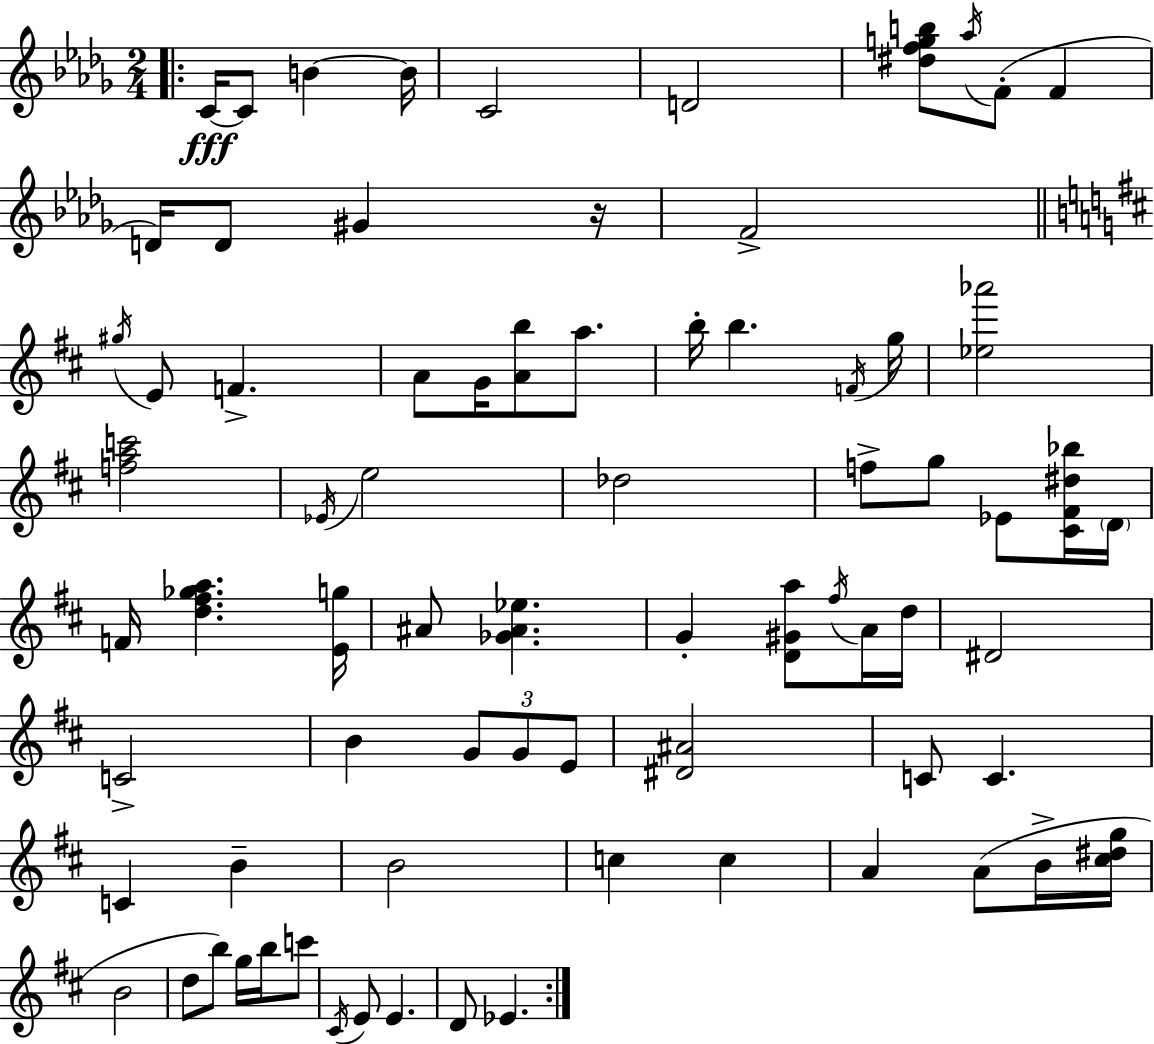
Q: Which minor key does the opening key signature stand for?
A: Bb minor